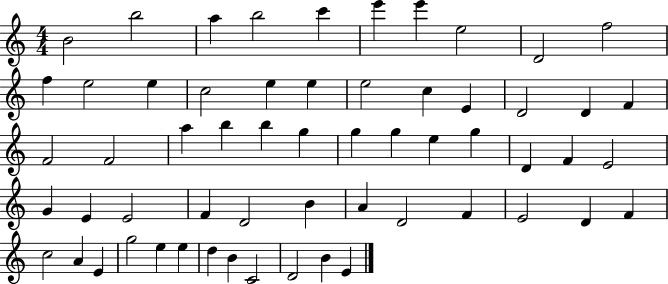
{
  \clef treble
  \numericTimeSignature
  \time 4/4
  \key c \major
  b'2 b''2 | a''4 b''2 c'''4 | e'''4 e'''4 e''2 | d'2 f''2 | \break f''4 e''2 e''4 | c''2 e''4 e''4 | e''2 c''4 e'4 | d'2 d'4 f'4 | \break f'2 f'2 | a''4 b''4 b''4 g''4 | g''4 g''4 e''4 g''4 | d'4 f'4 e'2 | \break g'4 e'4 e'2 | f'4 d'2 b'4 | a'4 d'2 f'4 | e'2 d'4 f'4 | \break c''2 a'4 e'4 | g''2 e''4 e''4 | d''4 b'4 c'2 | d'2 b'4 e'4 | \break \bar "|."
}